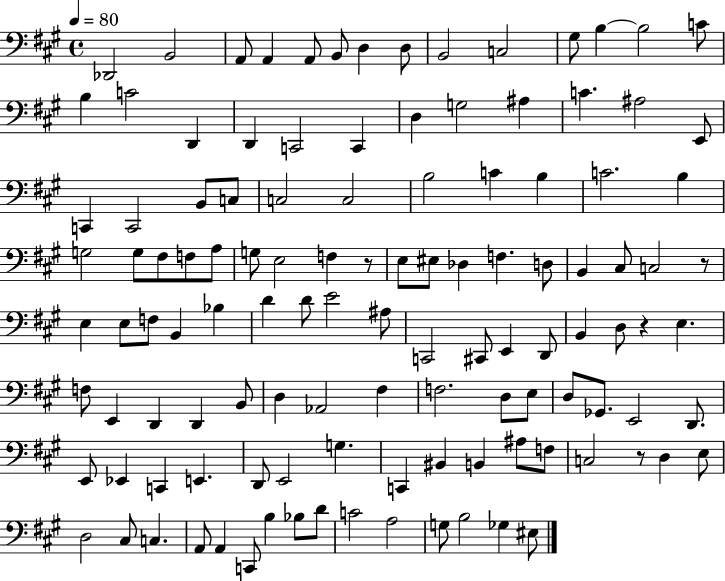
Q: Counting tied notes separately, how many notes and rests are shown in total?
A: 118